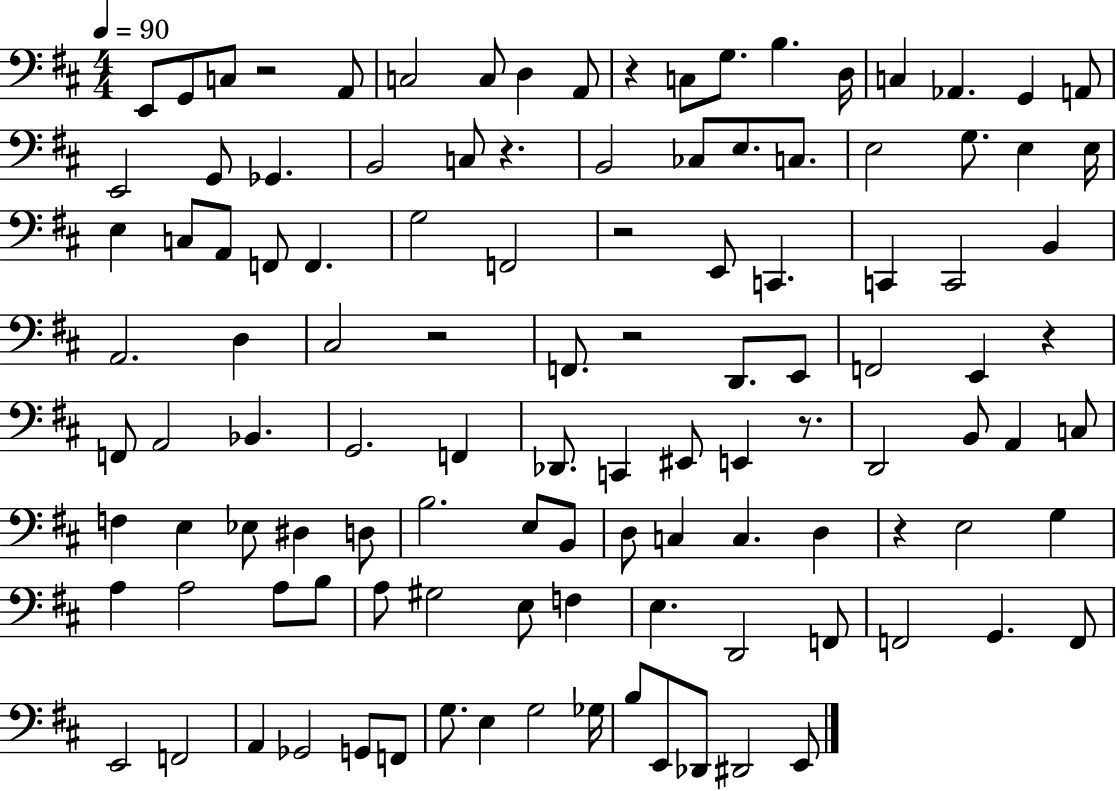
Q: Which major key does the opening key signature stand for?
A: D major